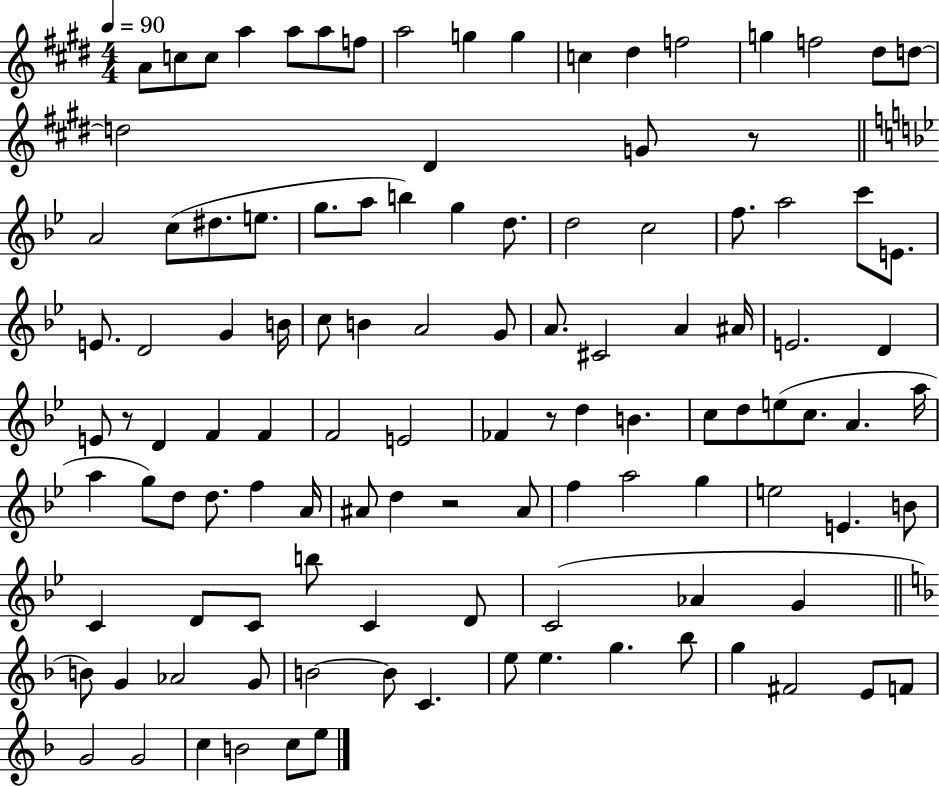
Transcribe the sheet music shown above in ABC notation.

X:1
T:
M:4/4
L:1/8
Q:1/4=90
K:E
A =c =c a2 a a =f | a4 =g2 =g2 | =c2 d2 =f4 | =g2 =f4 d =d- |
=d4 ^D2 =G z ||
K:Bb
A4 (c ^d3/2 =e3/2 | g3/2 a =b2) g2 d3/2 | d4 c4 | f3/2 a4 c' =E3/2 |
=E3/2 D4 G2 =B/2 | c =B2 A4 G | A3/2 ^C4 A2 ^A/2 | =E6 D2 |
=E z D2 F2 F2 | F4 =E4 | _F2 z d2 =B3 | c d (=e c3/2 A3 a/2 |
a2 g) d d3/2 f2 A/2 | ^A d2 z4 ^A | f2 a4 g2 | =e4 =E3 =B |
C2 D C =b C2 D | (C4 _A2 G2 ||
K:F
=B) G2 _A4 G | =B4- =B C3 | e e3 g3 b | g2 ^F4 E =F |
G4 G4 | c2 =B4 c e |]